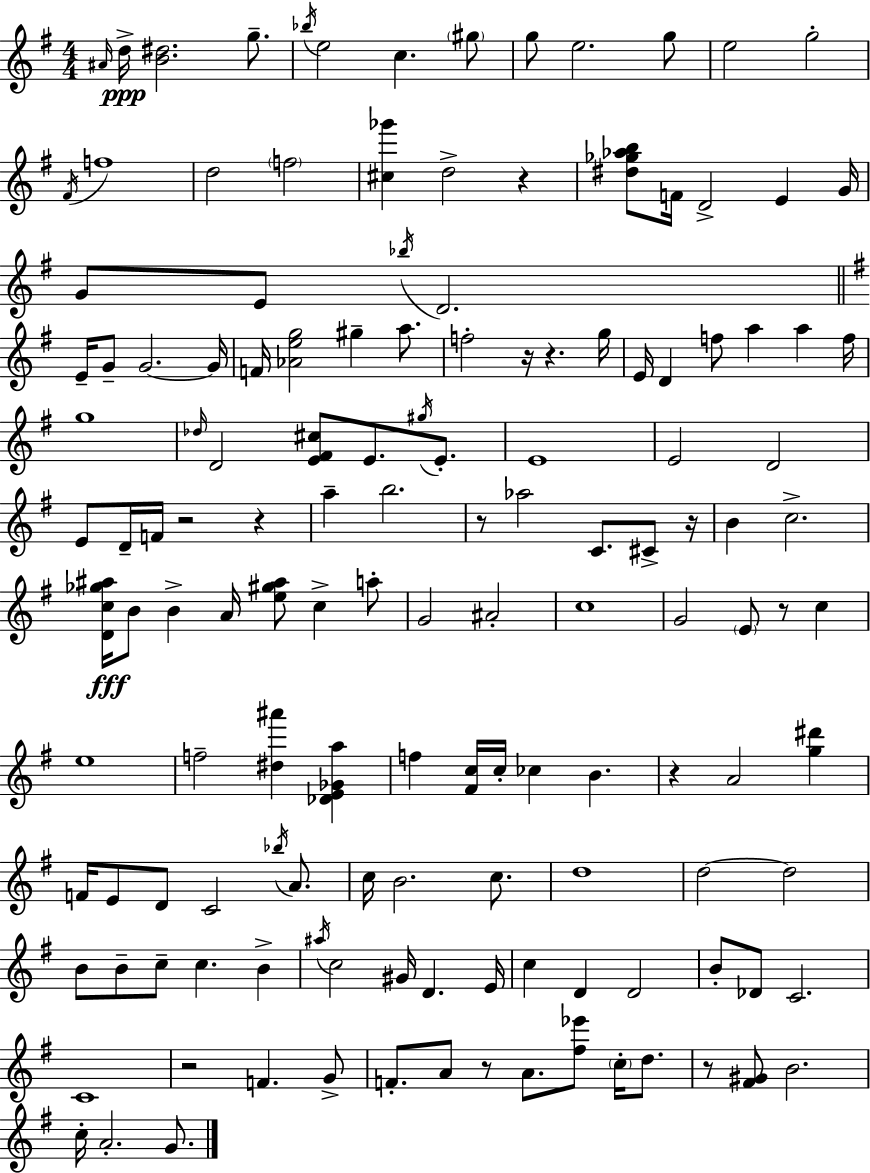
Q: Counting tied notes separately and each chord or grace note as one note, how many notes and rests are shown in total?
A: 142